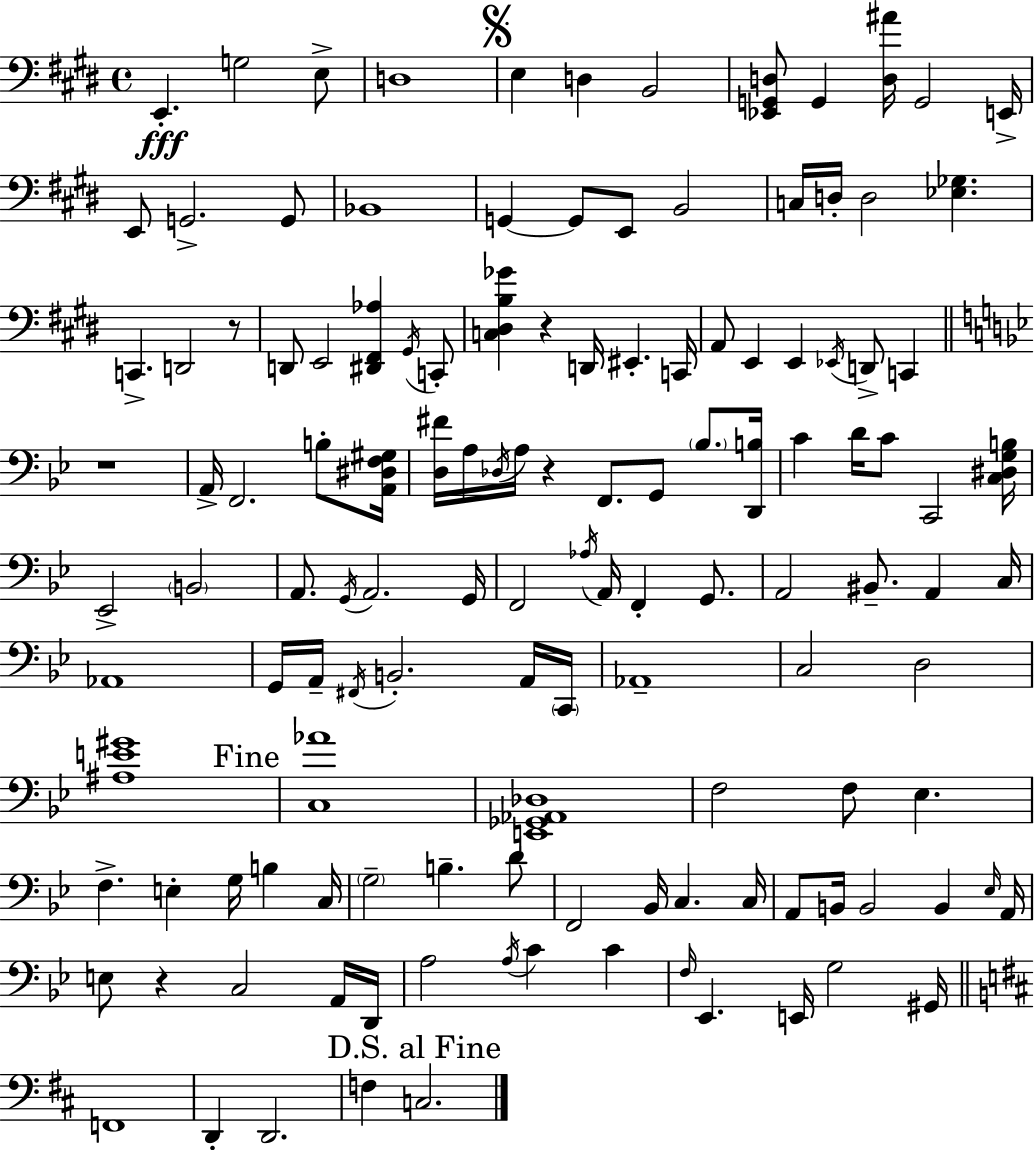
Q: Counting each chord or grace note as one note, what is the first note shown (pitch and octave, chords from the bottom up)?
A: E2